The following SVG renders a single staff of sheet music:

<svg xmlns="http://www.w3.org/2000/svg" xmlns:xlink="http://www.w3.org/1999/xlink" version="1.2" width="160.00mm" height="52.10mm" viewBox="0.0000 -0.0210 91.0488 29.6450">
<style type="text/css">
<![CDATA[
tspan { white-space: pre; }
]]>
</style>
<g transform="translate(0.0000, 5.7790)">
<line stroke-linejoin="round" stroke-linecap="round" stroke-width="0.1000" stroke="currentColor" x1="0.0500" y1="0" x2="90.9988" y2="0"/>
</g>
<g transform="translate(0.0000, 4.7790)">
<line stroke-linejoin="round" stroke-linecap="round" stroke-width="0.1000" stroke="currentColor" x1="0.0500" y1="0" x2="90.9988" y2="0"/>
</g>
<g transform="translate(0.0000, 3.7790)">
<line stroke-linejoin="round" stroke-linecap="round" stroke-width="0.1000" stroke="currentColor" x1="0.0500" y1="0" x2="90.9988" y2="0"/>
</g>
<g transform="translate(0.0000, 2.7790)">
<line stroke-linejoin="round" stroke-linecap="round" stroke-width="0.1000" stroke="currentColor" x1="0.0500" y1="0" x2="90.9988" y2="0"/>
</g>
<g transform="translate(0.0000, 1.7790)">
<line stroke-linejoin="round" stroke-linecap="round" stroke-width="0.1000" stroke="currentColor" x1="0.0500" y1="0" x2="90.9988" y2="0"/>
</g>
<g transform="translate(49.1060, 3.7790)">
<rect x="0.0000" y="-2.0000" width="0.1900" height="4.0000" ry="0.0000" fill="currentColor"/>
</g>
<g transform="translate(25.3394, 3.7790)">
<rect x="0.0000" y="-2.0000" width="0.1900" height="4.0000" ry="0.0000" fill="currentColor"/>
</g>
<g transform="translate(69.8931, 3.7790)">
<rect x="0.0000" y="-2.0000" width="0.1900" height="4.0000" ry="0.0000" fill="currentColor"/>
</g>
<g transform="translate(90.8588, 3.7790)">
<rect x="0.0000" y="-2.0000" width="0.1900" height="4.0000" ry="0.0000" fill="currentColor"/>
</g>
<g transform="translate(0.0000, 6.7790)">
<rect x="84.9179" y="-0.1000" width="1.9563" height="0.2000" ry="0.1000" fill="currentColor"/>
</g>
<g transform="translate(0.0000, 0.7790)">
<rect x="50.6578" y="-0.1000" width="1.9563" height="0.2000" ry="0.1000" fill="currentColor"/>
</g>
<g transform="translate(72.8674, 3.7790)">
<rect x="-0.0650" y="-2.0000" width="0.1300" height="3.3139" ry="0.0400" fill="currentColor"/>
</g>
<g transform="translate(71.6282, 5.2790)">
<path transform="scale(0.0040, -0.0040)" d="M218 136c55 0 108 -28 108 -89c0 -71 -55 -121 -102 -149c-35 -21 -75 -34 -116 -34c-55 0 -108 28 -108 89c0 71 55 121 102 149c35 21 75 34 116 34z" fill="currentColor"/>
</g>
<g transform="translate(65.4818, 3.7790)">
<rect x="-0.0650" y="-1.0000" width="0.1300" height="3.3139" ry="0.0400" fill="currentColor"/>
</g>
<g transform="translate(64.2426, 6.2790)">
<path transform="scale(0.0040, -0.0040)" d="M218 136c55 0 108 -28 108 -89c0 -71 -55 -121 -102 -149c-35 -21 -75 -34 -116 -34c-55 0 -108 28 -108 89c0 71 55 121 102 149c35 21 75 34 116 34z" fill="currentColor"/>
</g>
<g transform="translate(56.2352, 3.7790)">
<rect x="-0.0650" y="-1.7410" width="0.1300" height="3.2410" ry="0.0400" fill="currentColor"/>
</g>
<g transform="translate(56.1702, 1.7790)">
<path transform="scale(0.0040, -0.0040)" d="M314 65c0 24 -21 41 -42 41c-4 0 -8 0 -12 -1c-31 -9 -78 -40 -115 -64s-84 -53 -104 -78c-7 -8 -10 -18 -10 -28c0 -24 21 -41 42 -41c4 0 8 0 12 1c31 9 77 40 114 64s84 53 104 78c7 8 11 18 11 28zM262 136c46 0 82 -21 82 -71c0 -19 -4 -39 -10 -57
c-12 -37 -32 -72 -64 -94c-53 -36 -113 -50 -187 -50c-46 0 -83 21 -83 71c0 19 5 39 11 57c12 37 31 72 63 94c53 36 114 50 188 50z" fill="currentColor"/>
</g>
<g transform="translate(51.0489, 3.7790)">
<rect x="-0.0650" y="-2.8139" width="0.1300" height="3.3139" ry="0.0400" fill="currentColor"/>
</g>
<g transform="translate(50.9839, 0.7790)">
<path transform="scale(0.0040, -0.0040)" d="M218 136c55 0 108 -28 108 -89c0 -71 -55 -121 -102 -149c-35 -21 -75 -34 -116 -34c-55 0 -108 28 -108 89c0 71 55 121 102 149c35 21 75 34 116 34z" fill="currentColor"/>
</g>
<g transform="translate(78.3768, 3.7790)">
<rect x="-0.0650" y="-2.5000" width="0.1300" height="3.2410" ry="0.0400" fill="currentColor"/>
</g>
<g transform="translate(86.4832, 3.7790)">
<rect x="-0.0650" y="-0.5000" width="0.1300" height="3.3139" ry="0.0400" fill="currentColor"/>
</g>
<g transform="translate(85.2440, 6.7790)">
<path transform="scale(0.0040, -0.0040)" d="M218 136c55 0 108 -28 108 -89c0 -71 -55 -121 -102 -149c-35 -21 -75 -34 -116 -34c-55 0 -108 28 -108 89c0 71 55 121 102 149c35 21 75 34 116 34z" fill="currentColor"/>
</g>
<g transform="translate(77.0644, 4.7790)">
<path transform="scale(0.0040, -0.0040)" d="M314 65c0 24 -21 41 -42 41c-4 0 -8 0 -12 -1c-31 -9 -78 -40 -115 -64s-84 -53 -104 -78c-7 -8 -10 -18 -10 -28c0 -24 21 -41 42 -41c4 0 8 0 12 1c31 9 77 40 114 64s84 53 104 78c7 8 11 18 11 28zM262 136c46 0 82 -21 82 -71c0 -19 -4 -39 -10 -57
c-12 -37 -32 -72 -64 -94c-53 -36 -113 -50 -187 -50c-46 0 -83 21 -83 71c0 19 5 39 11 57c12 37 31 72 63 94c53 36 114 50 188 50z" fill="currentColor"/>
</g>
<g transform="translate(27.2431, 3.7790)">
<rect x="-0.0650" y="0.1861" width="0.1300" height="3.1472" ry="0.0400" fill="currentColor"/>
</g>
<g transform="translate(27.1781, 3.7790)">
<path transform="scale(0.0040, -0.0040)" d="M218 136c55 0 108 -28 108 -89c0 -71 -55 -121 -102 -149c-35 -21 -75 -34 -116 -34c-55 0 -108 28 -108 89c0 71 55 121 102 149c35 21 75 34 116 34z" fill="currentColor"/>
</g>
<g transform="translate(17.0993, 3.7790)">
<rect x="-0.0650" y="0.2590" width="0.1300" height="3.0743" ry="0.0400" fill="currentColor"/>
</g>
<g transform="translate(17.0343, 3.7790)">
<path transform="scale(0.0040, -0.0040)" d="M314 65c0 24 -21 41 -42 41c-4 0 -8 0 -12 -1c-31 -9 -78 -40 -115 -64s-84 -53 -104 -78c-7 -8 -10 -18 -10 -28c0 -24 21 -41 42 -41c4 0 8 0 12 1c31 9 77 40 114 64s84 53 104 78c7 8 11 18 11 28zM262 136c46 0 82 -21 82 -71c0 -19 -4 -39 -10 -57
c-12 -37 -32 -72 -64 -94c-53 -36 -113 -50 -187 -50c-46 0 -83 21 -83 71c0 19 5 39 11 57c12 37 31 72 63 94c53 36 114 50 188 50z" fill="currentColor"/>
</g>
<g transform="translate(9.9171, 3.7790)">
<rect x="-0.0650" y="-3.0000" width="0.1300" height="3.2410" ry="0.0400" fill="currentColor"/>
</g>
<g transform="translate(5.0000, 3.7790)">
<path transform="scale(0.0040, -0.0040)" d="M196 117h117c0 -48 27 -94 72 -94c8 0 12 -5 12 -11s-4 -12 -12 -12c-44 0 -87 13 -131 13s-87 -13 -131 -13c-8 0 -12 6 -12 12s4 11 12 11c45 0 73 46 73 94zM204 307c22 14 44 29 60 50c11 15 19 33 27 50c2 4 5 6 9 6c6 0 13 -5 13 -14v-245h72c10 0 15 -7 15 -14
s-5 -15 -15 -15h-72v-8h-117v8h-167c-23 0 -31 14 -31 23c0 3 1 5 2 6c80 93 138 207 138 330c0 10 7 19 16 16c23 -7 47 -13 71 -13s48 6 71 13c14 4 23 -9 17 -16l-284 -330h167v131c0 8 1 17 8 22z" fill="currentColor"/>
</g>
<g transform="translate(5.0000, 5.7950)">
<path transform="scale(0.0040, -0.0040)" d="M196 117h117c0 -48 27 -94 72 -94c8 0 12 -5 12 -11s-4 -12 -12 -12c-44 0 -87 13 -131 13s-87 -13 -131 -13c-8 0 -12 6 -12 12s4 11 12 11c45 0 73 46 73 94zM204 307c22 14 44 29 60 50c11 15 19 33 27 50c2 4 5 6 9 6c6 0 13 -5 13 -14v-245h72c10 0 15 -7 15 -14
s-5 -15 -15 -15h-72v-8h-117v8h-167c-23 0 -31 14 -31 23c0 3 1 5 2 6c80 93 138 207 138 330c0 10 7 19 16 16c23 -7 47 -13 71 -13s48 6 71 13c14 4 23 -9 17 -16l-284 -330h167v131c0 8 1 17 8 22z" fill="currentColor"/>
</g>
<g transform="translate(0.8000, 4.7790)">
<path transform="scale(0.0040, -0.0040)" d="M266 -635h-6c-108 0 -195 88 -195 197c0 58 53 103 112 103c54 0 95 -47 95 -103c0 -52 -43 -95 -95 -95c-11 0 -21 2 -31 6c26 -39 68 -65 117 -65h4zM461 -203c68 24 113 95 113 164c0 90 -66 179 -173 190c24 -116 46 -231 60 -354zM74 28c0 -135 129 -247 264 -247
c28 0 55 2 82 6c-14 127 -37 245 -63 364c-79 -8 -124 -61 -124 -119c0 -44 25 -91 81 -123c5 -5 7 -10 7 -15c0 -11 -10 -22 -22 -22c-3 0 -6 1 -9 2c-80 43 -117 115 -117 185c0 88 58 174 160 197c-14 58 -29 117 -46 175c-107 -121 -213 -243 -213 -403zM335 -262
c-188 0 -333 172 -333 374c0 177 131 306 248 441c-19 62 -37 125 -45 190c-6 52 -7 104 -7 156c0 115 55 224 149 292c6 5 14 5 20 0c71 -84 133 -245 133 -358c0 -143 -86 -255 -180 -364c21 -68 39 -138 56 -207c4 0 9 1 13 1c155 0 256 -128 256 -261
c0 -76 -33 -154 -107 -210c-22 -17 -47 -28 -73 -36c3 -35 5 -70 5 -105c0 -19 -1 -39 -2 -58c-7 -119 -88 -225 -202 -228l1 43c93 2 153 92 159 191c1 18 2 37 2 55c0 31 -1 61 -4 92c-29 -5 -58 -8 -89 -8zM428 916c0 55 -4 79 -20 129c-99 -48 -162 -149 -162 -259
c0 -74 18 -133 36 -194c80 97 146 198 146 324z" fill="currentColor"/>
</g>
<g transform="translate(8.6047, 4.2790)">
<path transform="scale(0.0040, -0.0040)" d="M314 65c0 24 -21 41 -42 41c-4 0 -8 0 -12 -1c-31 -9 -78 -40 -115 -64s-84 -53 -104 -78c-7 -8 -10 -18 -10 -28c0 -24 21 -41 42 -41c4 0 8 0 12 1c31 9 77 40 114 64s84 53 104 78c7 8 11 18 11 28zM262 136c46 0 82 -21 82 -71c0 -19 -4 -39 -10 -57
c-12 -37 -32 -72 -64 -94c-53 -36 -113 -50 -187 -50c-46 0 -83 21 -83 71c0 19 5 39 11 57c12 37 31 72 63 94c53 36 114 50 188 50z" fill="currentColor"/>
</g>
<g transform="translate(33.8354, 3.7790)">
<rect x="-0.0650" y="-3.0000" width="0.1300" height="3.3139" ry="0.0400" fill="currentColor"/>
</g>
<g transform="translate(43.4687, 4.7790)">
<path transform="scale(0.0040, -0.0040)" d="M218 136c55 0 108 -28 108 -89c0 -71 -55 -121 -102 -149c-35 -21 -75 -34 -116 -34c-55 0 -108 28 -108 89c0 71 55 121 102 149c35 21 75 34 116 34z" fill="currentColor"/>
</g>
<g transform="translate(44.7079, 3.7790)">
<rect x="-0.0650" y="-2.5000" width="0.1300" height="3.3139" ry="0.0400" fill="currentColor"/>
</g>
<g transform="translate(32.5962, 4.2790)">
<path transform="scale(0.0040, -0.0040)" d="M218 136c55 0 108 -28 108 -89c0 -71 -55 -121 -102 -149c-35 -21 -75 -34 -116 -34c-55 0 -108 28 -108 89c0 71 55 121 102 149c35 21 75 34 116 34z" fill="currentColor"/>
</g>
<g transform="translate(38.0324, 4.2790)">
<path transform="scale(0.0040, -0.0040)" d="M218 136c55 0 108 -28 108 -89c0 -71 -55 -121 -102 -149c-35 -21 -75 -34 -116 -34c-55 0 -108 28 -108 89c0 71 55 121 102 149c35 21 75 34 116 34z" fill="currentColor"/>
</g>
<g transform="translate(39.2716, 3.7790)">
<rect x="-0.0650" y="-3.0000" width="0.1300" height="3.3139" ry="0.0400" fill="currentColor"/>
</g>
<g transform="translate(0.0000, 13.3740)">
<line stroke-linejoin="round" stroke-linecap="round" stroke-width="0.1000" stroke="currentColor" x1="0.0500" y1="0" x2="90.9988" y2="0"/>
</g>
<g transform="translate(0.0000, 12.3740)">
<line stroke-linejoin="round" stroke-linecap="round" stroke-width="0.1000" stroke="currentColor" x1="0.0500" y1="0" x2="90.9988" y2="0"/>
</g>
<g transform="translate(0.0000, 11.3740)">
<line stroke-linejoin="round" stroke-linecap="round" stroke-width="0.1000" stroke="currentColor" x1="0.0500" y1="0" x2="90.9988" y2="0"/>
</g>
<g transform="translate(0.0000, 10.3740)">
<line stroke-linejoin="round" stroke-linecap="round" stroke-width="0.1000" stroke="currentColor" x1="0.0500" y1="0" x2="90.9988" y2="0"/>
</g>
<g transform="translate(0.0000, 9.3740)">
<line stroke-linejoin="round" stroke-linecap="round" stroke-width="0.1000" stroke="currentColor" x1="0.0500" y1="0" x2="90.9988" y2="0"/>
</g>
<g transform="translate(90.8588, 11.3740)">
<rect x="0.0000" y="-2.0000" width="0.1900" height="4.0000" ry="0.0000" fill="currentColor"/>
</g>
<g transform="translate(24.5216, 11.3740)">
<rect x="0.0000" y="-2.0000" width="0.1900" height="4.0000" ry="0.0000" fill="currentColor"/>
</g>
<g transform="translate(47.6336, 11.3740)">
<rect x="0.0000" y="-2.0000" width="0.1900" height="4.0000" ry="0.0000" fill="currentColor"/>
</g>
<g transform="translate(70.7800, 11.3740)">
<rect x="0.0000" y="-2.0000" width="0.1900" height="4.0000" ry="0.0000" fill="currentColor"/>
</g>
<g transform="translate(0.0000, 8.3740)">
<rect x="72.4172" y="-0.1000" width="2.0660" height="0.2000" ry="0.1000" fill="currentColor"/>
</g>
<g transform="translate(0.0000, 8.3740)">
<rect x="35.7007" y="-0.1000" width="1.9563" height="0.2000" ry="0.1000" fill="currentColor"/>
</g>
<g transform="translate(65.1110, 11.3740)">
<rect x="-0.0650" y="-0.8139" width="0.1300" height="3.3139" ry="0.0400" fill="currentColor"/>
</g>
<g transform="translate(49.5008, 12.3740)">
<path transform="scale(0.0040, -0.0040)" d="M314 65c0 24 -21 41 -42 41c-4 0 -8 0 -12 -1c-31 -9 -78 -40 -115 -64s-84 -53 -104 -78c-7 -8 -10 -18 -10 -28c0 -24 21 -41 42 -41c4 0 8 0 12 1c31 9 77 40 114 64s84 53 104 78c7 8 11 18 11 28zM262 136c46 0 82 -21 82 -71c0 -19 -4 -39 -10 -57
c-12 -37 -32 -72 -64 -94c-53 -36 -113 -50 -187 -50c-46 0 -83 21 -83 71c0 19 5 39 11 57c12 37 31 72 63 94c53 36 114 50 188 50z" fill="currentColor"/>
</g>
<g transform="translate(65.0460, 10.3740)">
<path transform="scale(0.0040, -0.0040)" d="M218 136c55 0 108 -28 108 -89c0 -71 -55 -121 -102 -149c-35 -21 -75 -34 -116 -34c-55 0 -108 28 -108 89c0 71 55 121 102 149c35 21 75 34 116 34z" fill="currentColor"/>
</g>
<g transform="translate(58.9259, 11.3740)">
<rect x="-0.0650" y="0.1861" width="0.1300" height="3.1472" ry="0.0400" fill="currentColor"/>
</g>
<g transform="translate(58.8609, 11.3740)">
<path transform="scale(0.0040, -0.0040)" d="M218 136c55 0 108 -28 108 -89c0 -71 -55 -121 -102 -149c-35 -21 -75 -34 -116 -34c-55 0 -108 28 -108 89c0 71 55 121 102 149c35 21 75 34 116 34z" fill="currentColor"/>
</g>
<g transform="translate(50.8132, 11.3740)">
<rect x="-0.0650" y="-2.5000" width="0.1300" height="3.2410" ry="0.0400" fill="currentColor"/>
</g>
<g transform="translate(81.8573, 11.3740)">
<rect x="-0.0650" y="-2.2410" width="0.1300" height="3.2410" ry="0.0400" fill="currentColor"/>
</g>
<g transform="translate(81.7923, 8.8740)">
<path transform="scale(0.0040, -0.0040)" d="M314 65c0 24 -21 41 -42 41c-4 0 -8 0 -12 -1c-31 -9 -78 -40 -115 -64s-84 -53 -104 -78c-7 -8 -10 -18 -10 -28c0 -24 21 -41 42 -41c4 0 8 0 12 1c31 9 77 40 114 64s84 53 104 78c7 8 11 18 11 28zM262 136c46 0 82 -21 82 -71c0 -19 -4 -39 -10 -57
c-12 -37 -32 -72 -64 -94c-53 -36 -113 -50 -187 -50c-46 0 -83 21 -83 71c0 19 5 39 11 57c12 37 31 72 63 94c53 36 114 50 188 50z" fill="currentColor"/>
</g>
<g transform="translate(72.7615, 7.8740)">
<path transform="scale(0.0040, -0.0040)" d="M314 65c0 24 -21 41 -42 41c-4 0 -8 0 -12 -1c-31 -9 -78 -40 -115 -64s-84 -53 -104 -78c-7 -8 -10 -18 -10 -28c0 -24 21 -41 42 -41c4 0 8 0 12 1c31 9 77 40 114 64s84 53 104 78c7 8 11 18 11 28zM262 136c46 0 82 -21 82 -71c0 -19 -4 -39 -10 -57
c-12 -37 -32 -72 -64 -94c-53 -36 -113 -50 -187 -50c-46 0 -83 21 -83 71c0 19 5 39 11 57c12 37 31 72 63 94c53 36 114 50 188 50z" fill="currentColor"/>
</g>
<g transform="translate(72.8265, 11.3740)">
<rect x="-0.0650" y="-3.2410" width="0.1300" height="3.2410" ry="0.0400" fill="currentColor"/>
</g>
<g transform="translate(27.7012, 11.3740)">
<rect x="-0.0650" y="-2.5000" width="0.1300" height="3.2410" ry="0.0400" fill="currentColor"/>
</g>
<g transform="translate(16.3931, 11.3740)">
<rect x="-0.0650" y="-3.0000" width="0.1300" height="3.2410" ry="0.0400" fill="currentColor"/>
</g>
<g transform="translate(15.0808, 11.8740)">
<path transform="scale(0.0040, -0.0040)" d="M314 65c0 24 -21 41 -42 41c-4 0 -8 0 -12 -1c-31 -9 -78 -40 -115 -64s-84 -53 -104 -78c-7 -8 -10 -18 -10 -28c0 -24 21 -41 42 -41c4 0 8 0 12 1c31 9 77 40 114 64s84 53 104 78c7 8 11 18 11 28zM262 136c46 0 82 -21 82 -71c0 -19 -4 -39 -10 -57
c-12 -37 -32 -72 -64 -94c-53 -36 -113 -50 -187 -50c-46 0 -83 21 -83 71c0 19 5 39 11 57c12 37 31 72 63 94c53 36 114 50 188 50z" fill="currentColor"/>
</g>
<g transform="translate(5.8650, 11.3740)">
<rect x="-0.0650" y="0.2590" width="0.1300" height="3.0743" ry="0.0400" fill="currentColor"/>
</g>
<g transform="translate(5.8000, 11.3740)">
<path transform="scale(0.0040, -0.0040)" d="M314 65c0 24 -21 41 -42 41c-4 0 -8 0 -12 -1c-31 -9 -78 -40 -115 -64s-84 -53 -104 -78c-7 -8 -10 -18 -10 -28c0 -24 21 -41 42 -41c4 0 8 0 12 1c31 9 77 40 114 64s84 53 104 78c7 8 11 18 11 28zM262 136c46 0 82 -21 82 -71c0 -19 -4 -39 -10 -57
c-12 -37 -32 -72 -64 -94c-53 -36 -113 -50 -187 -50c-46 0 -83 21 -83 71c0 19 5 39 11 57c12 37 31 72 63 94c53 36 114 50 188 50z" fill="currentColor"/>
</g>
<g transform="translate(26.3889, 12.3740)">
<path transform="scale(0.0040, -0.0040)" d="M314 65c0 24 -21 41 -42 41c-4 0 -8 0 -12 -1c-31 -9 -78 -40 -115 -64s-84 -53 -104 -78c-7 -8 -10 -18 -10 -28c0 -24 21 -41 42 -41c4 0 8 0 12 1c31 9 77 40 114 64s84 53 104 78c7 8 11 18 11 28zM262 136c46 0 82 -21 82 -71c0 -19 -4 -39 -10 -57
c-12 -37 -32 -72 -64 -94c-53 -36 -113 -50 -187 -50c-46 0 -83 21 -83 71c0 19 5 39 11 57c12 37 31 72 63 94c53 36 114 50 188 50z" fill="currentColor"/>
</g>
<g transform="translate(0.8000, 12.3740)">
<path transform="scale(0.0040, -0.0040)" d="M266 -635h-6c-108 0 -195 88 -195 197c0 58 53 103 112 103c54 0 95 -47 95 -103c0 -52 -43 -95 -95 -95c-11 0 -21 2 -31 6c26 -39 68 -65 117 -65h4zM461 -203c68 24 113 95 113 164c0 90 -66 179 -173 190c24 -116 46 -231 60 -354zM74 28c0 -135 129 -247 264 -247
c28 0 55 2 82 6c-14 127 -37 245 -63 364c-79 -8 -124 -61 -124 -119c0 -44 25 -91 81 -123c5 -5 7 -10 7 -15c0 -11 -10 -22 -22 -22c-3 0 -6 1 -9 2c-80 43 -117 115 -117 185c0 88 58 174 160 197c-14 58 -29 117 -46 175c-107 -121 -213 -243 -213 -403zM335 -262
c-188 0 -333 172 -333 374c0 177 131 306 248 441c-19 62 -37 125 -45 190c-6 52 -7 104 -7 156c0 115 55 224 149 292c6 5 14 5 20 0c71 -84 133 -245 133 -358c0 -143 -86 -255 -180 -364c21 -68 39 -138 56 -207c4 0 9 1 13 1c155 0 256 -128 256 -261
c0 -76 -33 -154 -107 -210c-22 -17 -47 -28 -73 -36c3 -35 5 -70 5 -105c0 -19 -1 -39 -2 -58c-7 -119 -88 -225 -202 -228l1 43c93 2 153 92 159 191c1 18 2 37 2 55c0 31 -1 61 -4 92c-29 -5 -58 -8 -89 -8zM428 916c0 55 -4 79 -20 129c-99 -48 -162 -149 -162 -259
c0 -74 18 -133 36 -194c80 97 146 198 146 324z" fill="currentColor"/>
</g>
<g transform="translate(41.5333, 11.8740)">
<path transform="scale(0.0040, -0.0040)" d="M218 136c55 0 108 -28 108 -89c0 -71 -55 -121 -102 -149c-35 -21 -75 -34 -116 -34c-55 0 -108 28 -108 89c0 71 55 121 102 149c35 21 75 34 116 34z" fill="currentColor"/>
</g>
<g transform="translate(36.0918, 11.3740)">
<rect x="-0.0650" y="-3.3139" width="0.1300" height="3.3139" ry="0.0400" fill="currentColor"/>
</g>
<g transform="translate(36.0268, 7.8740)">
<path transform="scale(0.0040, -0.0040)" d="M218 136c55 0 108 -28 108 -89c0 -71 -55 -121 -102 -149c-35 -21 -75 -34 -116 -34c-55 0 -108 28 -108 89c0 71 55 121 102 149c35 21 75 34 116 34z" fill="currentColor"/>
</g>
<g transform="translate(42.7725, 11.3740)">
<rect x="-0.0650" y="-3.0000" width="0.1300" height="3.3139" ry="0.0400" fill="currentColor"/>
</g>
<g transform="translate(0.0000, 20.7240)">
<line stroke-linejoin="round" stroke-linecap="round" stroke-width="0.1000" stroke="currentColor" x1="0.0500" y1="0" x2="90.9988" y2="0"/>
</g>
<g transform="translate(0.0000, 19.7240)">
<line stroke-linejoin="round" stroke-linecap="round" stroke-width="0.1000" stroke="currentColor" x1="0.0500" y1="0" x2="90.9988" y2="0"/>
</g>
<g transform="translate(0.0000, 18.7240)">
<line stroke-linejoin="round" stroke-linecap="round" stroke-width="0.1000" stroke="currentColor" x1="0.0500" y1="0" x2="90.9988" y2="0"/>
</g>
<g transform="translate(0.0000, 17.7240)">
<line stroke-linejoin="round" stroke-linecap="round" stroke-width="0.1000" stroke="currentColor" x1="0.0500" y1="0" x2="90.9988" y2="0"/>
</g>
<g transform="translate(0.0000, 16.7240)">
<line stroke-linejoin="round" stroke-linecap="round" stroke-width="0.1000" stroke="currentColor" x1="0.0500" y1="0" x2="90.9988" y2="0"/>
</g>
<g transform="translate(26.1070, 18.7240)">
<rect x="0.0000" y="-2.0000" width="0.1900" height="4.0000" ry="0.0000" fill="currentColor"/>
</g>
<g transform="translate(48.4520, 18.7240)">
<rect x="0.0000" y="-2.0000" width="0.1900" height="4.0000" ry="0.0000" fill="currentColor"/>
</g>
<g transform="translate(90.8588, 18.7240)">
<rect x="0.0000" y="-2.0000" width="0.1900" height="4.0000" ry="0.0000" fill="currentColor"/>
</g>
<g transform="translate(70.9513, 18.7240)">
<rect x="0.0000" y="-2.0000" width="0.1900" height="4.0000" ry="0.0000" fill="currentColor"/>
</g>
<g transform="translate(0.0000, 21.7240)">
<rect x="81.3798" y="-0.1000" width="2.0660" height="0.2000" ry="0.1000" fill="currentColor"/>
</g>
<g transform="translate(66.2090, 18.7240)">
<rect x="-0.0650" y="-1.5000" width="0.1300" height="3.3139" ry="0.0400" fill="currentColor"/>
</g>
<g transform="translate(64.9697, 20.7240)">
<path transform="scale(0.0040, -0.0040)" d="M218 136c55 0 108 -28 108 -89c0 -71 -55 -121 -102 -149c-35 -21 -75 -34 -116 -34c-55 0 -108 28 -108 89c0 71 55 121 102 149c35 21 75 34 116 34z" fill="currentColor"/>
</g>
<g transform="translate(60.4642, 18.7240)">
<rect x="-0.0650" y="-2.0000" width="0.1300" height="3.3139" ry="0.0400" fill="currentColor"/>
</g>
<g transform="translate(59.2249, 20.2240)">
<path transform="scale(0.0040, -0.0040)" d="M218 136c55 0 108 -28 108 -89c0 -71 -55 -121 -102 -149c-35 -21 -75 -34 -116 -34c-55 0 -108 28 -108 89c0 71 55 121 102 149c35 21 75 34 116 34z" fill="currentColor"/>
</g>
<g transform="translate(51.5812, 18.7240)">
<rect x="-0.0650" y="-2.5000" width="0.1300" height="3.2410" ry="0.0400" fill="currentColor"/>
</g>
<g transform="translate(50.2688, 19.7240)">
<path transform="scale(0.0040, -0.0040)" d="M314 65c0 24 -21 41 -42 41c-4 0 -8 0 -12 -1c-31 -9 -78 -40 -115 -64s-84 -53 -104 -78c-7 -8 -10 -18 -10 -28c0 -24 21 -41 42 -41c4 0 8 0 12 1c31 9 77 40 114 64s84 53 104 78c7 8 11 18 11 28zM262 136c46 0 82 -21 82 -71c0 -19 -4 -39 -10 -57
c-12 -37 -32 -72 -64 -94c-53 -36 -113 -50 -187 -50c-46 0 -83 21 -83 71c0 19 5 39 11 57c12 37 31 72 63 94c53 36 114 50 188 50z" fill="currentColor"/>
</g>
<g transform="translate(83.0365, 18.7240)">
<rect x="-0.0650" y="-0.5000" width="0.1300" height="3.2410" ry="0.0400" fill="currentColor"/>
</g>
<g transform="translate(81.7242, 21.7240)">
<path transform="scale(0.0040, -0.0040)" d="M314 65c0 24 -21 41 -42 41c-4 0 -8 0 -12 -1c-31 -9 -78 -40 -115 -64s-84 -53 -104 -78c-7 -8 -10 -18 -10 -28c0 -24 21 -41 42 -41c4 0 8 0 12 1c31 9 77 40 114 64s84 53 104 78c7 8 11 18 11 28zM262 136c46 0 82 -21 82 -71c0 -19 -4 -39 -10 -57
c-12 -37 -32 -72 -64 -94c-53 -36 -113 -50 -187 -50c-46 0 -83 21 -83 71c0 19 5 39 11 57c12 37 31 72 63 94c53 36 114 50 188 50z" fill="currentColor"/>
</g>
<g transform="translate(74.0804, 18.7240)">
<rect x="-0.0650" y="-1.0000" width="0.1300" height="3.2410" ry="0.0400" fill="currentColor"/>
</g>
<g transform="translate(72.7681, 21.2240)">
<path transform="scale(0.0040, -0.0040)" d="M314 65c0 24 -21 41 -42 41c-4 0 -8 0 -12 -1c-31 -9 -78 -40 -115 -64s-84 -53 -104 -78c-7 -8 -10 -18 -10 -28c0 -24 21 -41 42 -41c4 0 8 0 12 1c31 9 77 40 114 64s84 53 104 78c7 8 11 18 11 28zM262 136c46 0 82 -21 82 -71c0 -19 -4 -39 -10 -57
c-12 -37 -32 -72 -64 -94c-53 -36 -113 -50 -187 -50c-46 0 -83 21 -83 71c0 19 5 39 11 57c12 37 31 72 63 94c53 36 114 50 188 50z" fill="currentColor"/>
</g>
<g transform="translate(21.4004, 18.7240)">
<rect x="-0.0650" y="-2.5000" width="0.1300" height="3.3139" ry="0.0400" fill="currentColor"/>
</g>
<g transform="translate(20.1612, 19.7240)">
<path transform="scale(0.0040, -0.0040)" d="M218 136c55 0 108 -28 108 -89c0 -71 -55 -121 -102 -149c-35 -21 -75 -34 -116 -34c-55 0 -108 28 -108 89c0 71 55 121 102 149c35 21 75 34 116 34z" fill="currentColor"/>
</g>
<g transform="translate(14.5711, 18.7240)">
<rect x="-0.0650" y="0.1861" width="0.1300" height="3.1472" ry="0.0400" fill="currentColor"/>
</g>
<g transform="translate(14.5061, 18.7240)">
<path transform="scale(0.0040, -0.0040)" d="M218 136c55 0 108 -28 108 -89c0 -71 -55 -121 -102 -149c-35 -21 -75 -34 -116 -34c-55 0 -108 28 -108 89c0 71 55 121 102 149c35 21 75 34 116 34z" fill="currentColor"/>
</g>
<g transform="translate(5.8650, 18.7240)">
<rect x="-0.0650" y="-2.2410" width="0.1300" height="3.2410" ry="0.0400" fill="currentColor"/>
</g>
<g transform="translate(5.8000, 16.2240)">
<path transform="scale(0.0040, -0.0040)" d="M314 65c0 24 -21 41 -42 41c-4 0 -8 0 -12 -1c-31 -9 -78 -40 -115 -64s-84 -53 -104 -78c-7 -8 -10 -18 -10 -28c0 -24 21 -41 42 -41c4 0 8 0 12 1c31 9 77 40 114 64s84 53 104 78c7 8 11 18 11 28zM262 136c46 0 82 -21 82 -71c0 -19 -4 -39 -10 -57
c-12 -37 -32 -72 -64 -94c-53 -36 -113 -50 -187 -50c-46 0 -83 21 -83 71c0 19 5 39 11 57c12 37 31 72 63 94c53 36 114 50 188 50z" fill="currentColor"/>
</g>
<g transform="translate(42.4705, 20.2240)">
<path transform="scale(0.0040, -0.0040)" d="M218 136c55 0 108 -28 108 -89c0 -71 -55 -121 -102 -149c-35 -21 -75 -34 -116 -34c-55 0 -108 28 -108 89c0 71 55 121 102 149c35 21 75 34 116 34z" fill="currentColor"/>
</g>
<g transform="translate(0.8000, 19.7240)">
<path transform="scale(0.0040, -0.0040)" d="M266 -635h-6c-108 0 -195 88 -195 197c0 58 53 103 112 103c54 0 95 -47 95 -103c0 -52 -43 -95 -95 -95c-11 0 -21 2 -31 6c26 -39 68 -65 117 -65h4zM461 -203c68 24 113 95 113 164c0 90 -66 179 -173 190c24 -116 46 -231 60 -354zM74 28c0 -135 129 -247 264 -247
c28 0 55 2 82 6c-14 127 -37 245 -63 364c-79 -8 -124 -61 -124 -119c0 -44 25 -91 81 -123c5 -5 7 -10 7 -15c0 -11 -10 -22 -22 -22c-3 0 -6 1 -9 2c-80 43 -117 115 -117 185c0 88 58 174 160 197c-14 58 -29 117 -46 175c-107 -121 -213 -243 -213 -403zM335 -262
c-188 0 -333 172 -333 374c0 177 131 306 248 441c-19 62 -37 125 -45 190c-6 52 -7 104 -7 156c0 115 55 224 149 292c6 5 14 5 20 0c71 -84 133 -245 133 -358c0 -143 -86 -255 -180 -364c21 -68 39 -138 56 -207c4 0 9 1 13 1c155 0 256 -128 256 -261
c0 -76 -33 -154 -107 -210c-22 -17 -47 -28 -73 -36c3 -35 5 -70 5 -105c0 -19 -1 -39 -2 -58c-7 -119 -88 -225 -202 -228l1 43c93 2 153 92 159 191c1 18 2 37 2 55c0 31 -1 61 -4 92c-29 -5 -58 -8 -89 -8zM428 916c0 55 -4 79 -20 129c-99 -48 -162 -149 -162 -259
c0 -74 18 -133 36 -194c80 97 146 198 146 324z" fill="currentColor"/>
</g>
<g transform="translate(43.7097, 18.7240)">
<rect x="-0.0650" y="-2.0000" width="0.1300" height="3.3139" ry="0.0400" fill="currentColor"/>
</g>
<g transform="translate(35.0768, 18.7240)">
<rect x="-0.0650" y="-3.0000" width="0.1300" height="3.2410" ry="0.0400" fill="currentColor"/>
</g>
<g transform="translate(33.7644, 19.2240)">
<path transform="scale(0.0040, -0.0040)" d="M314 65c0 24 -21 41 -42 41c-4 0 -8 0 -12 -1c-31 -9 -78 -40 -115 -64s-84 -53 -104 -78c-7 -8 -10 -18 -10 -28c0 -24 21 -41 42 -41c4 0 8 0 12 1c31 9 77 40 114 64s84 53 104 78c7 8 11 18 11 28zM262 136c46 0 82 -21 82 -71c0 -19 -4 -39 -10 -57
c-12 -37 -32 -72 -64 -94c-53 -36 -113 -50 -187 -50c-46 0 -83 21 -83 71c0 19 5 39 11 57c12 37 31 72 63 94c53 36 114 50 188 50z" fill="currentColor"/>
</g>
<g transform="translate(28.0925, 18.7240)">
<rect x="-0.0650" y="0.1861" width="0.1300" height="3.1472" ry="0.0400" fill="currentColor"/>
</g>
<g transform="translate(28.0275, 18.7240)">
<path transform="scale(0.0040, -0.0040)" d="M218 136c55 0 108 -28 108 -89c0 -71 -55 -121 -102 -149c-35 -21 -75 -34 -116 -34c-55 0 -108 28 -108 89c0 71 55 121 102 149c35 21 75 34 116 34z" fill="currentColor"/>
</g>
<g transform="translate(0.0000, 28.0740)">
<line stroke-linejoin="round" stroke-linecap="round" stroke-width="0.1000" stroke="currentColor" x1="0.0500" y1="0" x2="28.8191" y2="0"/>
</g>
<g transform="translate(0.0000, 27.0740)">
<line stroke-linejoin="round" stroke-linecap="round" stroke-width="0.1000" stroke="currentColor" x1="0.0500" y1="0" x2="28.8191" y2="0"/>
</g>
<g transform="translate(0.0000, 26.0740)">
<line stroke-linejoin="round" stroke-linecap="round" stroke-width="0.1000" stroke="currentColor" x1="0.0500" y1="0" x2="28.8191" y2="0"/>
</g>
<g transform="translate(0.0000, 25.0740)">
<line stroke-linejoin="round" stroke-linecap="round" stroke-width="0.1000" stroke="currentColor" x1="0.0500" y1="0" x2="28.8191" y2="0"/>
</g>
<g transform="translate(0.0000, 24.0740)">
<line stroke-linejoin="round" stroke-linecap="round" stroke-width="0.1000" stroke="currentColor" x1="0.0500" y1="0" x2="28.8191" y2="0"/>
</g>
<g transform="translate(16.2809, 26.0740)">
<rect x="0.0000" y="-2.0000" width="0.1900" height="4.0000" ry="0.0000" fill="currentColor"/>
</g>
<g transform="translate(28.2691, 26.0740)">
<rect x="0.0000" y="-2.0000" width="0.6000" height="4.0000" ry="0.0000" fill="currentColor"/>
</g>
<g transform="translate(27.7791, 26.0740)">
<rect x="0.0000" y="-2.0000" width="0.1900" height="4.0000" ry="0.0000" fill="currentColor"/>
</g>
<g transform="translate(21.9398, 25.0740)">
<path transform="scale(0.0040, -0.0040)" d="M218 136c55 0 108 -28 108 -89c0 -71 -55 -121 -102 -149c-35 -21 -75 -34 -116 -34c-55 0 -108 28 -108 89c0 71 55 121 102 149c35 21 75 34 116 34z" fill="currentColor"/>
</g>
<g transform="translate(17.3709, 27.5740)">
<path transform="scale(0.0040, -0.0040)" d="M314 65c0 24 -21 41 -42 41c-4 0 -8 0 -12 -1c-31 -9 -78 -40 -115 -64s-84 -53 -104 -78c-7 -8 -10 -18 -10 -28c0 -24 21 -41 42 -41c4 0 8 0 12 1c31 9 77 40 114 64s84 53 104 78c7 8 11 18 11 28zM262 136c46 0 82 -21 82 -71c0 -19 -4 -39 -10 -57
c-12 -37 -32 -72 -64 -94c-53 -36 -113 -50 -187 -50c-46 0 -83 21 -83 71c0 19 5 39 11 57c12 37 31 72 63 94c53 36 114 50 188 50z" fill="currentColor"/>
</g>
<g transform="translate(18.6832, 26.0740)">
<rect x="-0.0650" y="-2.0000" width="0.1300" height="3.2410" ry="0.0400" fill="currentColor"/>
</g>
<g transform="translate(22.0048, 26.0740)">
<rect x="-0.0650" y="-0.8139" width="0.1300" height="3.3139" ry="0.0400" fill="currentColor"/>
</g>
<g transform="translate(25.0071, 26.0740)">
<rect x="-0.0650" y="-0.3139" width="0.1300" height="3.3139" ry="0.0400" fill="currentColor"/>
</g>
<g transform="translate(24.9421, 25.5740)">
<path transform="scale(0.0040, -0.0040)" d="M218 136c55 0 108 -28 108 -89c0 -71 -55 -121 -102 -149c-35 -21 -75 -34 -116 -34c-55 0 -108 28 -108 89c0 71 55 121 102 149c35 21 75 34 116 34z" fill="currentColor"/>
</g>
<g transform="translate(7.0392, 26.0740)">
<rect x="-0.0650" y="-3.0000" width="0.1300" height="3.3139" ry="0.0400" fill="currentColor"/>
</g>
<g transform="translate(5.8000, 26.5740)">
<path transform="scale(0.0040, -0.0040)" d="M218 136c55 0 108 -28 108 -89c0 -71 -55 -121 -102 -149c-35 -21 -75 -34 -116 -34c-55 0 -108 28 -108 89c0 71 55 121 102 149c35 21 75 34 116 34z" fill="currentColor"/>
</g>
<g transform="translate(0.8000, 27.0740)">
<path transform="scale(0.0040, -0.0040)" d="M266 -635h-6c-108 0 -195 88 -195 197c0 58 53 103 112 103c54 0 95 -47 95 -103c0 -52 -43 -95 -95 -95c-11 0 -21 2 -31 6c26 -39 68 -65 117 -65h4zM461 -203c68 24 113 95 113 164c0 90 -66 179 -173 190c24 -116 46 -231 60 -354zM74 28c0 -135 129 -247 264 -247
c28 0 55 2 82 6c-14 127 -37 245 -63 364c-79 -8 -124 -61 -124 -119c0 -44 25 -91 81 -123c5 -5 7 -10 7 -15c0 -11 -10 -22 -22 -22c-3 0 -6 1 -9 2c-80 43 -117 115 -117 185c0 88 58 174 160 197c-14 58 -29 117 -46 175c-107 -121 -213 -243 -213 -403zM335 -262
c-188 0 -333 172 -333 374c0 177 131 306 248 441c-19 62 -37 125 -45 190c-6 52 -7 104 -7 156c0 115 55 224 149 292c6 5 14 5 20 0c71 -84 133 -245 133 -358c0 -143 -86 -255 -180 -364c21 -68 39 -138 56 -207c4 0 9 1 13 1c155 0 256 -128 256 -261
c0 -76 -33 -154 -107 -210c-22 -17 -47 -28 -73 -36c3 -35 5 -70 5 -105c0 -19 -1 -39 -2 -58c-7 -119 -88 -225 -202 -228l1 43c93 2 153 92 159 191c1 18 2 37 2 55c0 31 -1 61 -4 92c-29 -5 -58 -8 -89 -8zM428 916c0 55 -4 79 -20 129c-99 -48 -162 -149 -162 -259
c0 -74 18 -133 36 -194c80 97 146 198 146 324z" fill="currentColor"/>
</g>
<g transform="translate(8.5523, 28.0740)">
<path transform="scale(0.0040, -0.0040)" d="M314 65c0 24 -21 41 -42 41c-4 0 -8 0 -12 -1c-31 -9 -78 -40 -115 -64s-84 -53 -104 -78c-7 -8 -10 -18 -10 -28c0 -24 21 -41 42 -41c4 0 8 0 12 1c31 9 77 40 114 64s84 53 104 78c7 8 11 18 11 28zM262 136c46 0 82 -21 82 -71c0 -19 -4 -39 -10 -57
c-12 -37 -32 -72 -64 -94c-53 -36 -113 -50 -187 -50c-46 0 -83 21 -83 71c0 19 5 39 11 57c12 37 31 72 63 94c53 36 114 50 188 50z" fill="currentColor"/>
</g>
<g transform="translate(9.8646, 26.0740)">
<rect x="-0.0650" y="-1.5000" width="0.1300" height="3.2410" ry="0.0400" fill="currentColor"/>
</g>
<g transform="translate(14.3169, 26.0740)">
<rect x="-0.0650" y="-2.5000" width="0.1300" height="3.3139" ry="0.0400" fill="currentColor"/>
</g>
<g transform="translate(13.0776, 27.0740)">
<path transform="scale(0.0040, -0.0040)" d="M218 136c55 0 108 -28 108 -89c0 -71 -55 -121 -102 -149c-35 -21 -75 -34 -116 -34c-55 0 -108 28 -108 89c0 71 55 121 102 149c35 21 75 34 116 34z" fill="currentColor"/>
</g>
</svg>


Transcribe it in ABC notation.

X:1
T:
M:4/4
L:1/8
K:C
A4 B4 | B2 A2 A2 G2 | a2 f4 D2 | F2 G4 C2 |
B4 A4 | G4 b2 A2 | G4 B2 d2 | b4 g4 |
g4 B2 G2 | B2 A4 F2 | G4 F2 E2 | D4 C4 |
A2 E4 G2 | F4 d2 c2 |]